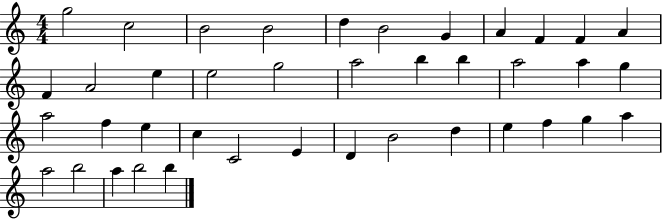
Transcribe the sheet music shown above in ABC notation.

X:1
T:
M:4/4
L:1/8
K:C
g4 c4 | B4 B4 | d2 B4 G2 | A2 F2 F2 A2 |
F2 A4 e2 | e4 g4 | a4 b2 b2 | a4 a2 g2 |
a4 f2 e2 | c2 C4 E2 | D2 B4 d2 | e2 f2 g2 a2 |
a4 b4 | a2 b4 b2 |]